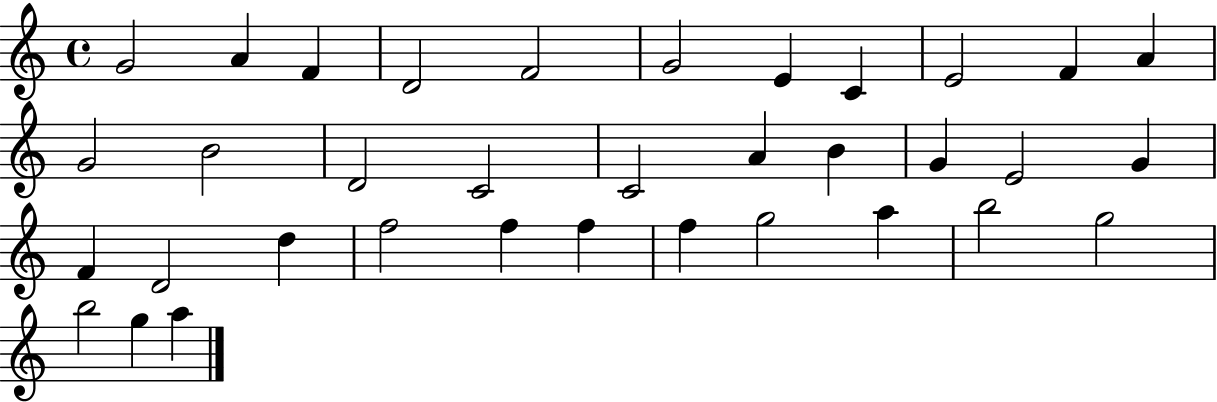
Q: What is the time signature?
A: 4/4